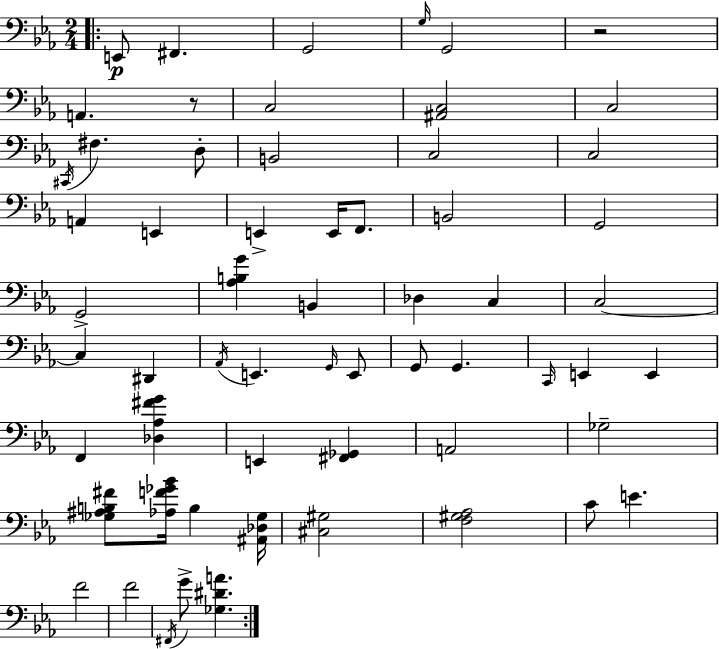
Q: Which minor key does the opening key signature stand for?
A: C minor